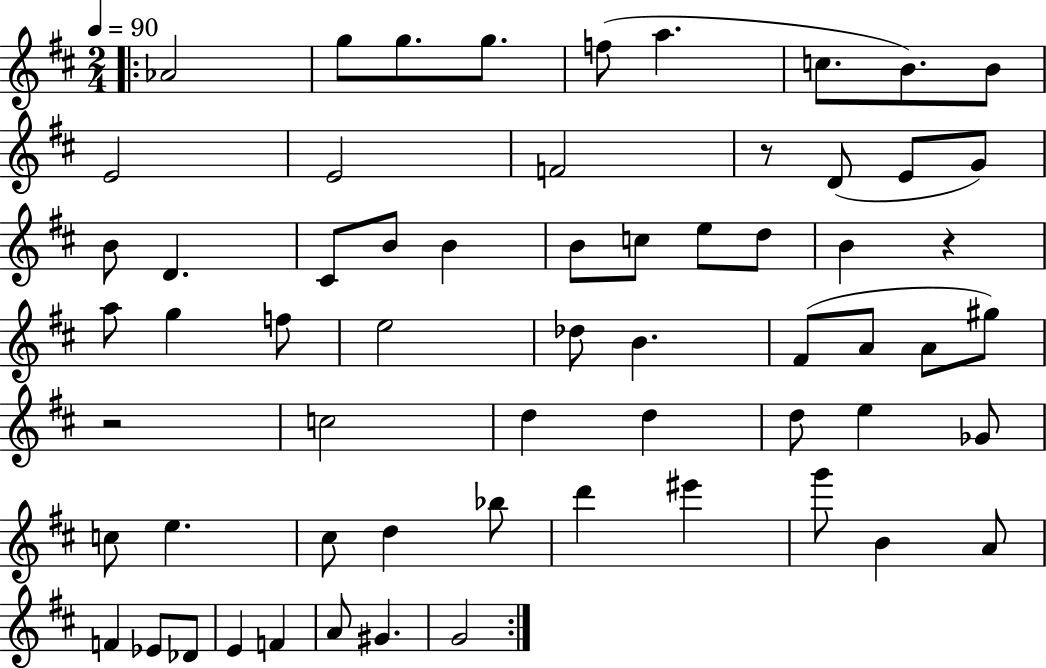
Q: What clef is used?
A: treble